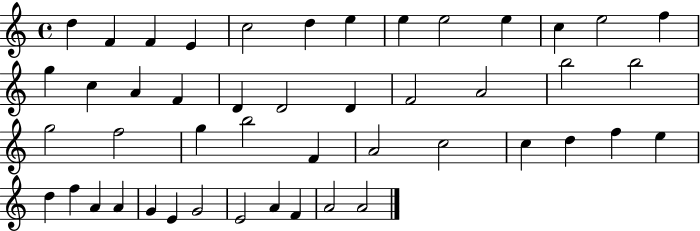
D5/q F4/q F4/q E4/q C5/h D5/q E5/q E5/q E5/h E5/q C5/q E5/h F5/q G5/q C5/q A4/q F4/q D4/q D4/h D4/q F4/h A4/h B5/h B5/h G5/h F5/h G5/q B5/h F4/q A4/h C5/h C5/q D5/q F5/q E5/q D5/q F5/q A4/q A4/q G4/q E4/q G4/h E4/h A4/q F4/q A4/h A4/h